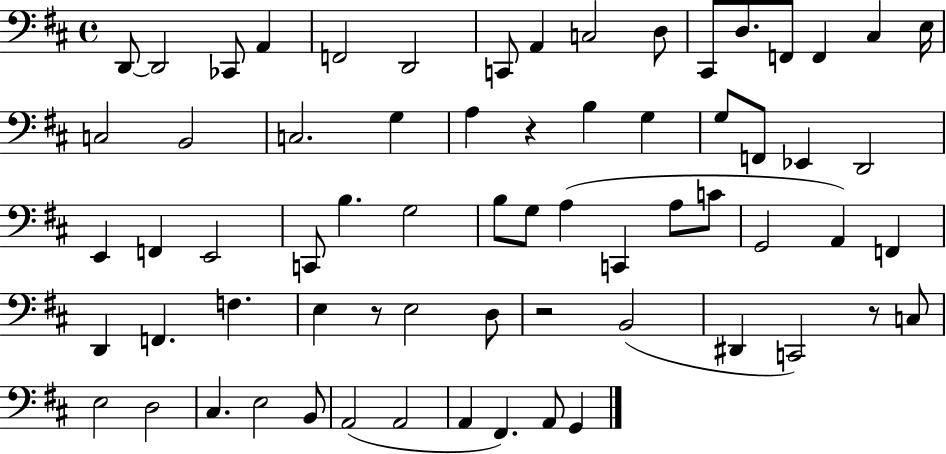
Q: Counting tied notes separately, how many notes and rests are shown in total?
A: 67